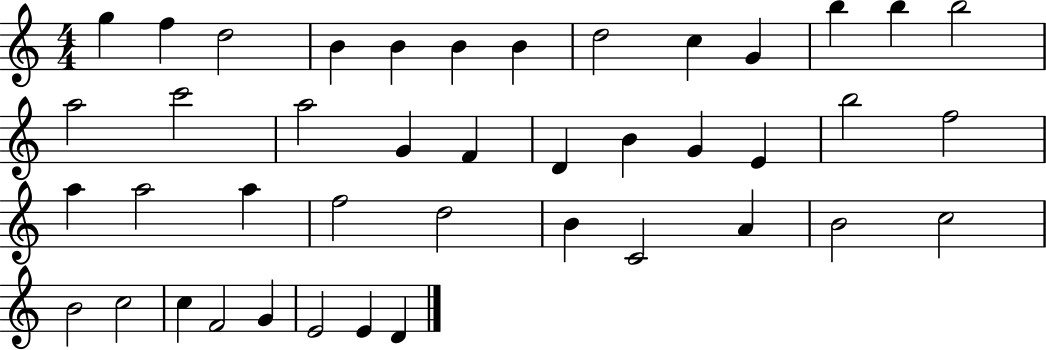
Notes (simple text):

G5/q F5/q D5/h B4/q B4/q B4/q B4/q D5/h C5/q G4/q B5/q B5/q B5/h A5/h C6/h A5/h G4/q F4/q D4/q B4/q G4/q E4/q B5/h F5/h A5/q A5/h A5/q F5/h D5/h B4/q C4/h A4/q B4/h C5/h B4/h C5/h C5/q F4/h G4/q E4/h E4/q D4/q